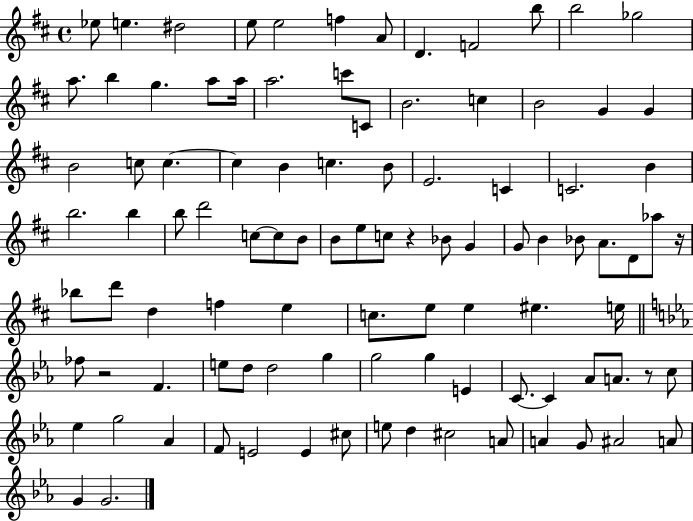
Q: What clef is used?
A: treble